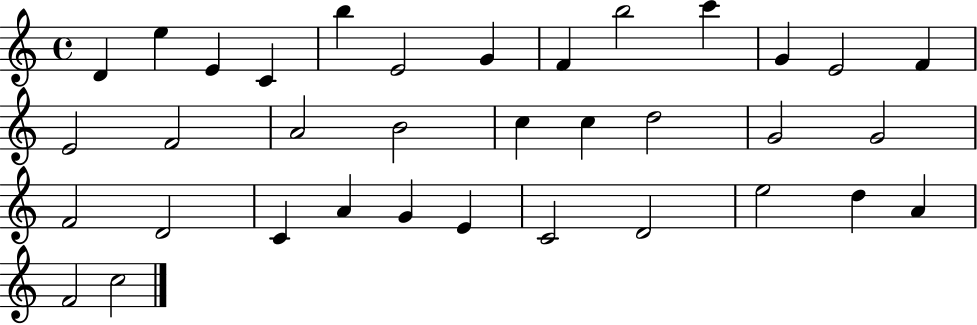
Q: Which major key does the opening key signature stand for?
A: C major